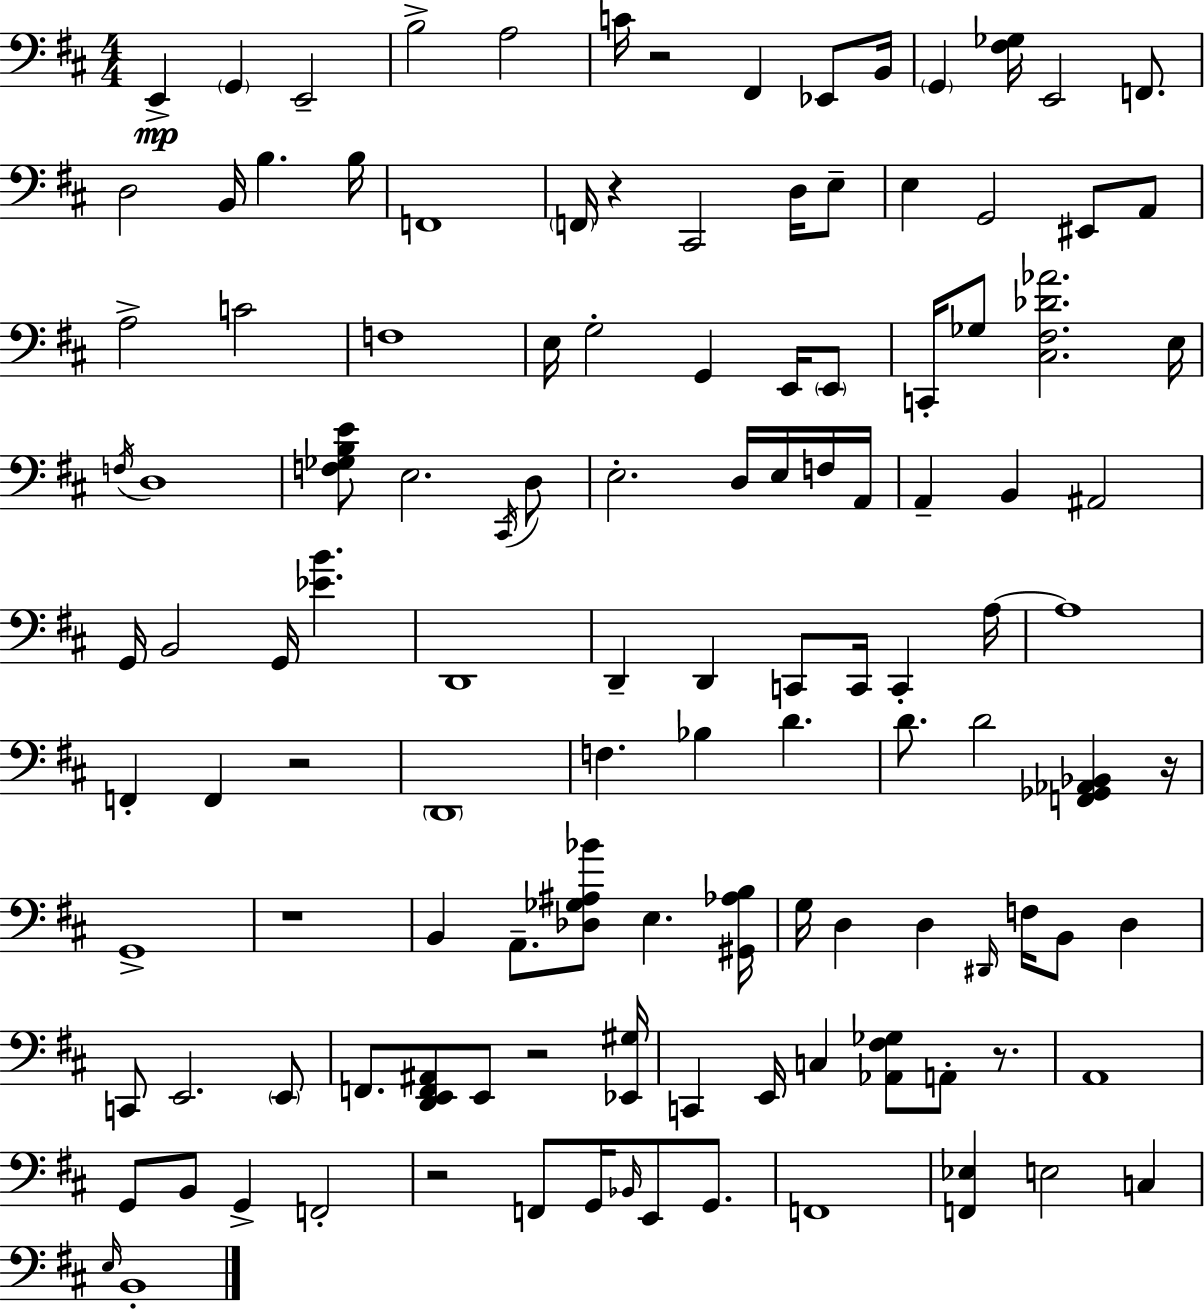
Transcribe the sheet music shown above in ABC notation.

X:1
T:
M:4/4
L:1/8
K:D clef=bass
!mp!!accent!E,,2 G,,2 !tenuto!E,,4 | !accent!B,4 A,4 | =C/2 z4 F,,2 _E,, B,,/2 | G,,2 [F,_G,]/2 E,,4 =F,,3/2 |
D,4 B,,/2 B,3 B,/2 | =F,,8 | =F,,/2 z2 C,,4 D,/2 !tenuto!E, | E,2 G,,4 ^E,, A,, |
!accent!A,4 =C4 | =F,8 | E,/2 .G,4 G,,2 E,,/2 E,, | .=C,,/2 _G, [^C,F,_D_A]6 E,/2 |
{/=F,/2} D,8 | [=F,_G,B,E] E,6 {/C,,/2} D, | .E,6 D,/2 E,/2 =F,/2 A,,/2 | !tenuto!A,,2 B,,2 ^A,,4 |
G,,/2 B,,4 G,,/2 [_EB]3 | D,,8 | !tenuto!D,,2 D,,2 =C,, =C,,/2 .=C,,2 A,/2- | A,8 |
.=F,,2 =F,,2 z4 | D,,8 | =F,3 _B,2 D3 | D3/2 D4 [=F,,_G,,_A,,_B,,]2 z/2 |
!accent!G,,8 | z8 | B,,2 !tenuto!A,,3/2 [_D,_G,^A,_B] E,3 [^G,,_A,=B,]/2 | G,/2 D,2 D,2 {^D,,/2} =F,/2 B,, =D,2 |
=C,, E,,6 E,, | =F,,3/2 [D,,E,,=F,,^A,,] E,, z4 [_E,,^G,]/2 | =C,,2 E,,/2 =C,2 [_A,,F,_G,] .=A,, z3/2 | A,,8 |
G,, B,, !accent!G,,2 .=F,,4 | z4 =F,, G,,/2 {_B,,/2} E,, G,,3/2 | =F,,8 | [=F,,_E,]2 =E,4 =C,2 |
{E,/2} .B,,8 |]